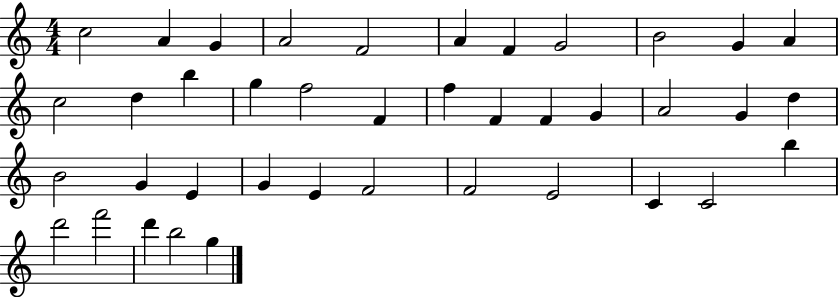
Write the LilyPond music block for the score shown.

{
  \clef treble
  \numericTimeSignature
  \time 4/4
  \key c \major
  c''2 a'4 g'4 | a'2 f'2 | a'4 f'4 g'2 | b'2 g'4 a'4 | \break c''2 d''4 b''4 | g''4 f''2 f'4 | f''4 f'4 f'4 g'4 | a'2 g'4 d''4 | \break b'2 g'4 e'4 | g'4 e'4 f'2 | f'2 e'2 | c'4 c'2 b''4 | \break d'''2 f'''2 | d'''4 b''2 g''4 | \bar "|."
}